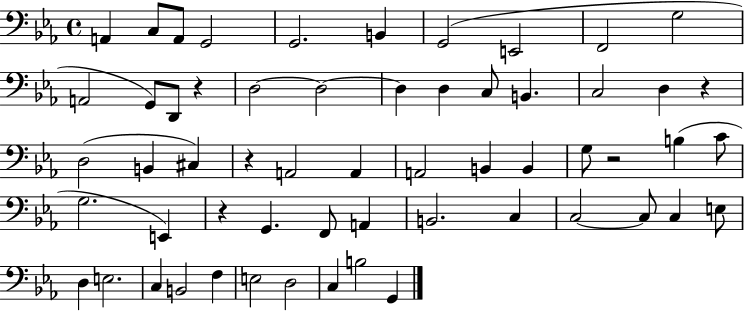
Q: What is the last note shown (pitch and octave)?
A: G2